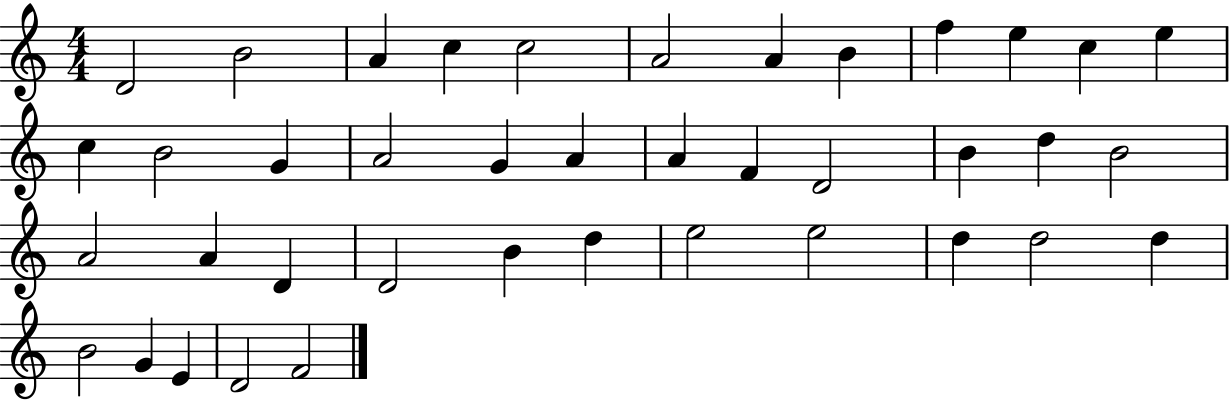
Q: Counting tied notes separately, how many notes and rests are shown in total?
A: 40